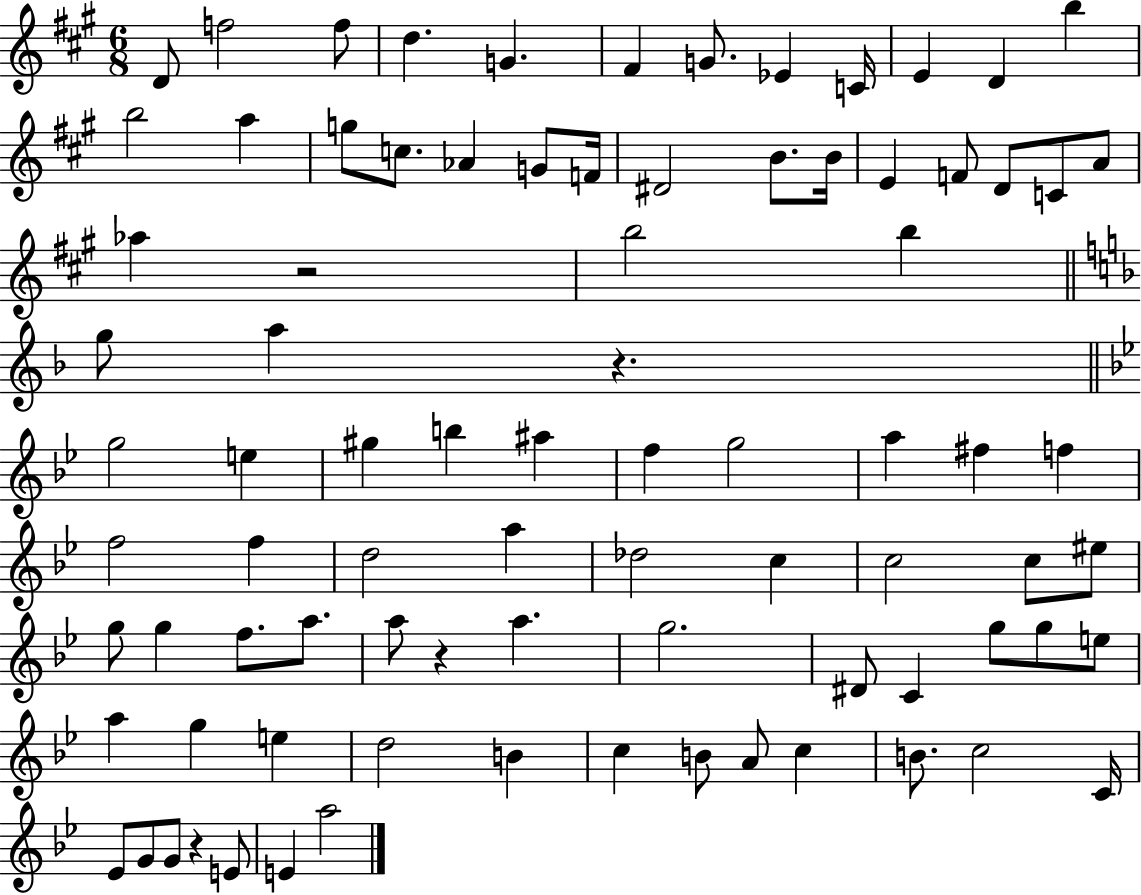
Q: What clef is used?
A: treble